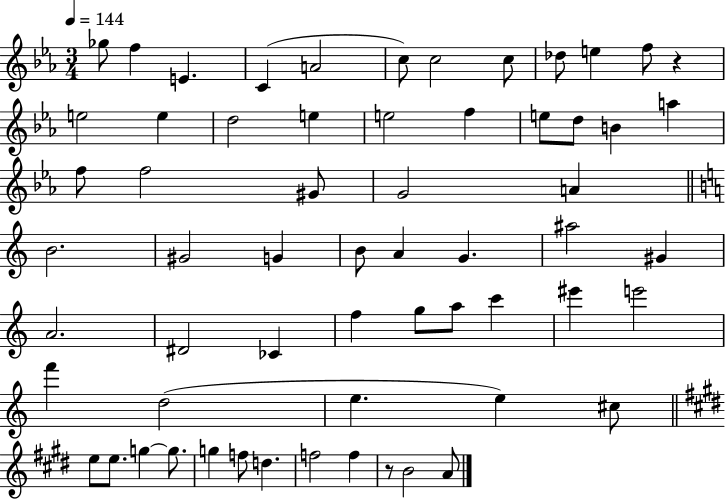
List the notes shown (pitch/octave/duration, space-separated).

Gb5/e F5/q E4/q. C4/q A4/h C5/e C5/h C5/e Db5/e E5/q F5/e R/q E5/h E5/q D5/h E5/q E5/h F5/q E5/e D5/e B4/q A5/q F5/e F5/h G#4/e G4/h A4/q B4/h. G#4/h G4/q B4/e A4/q G4/q. A#5/h G#4/q A4/h. D#4/h Cb4/q F5/q G5/e A5/e C6/q E#6/q E6/h F6/q D5/h E5/q. E5/q C#5/e E5/e E5/e. G5/q G5/e. G5/q F5/e D5/q. F5/h F5/q R/e B4/h A4/e